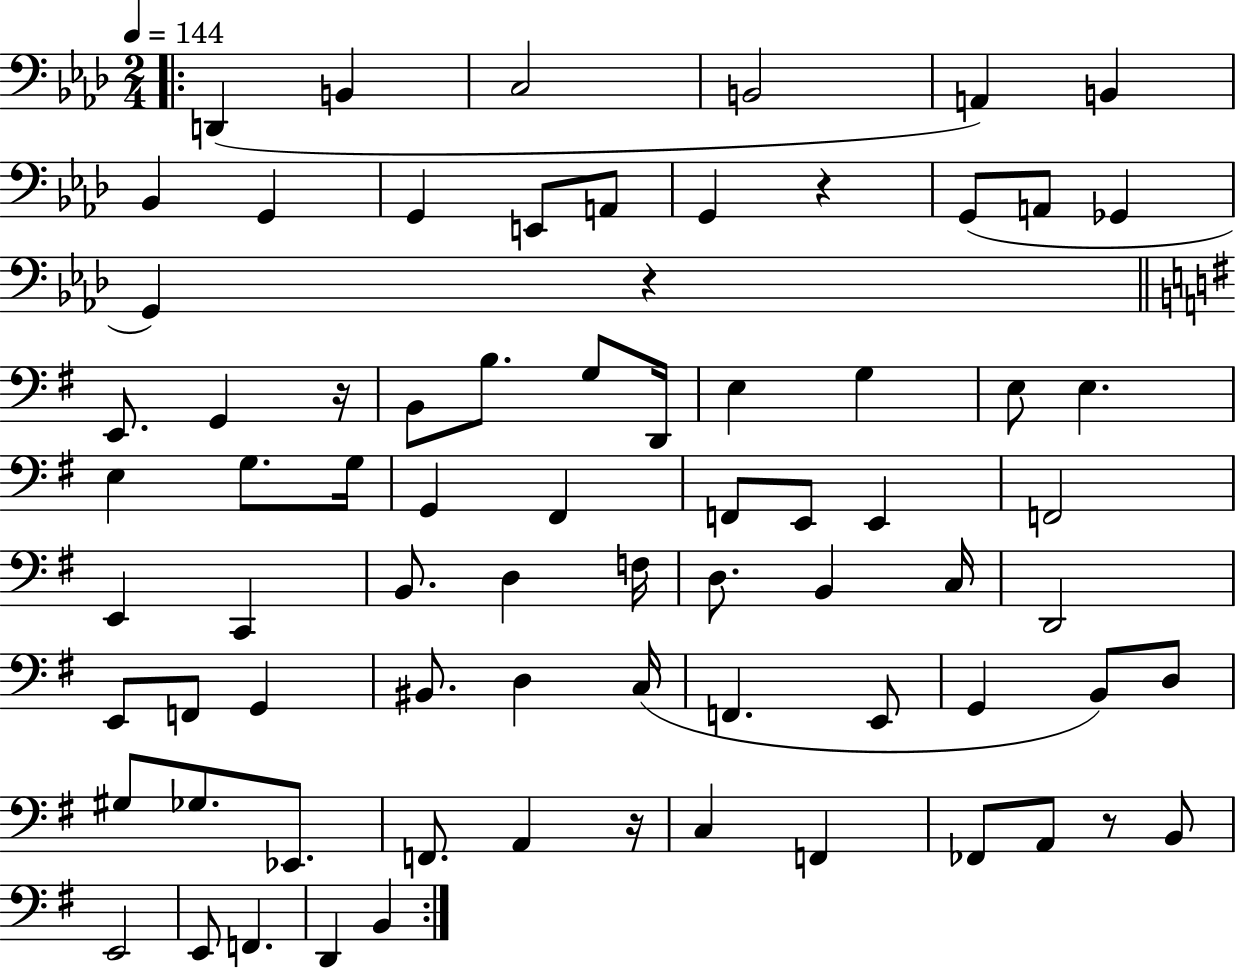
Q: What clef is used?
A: bass